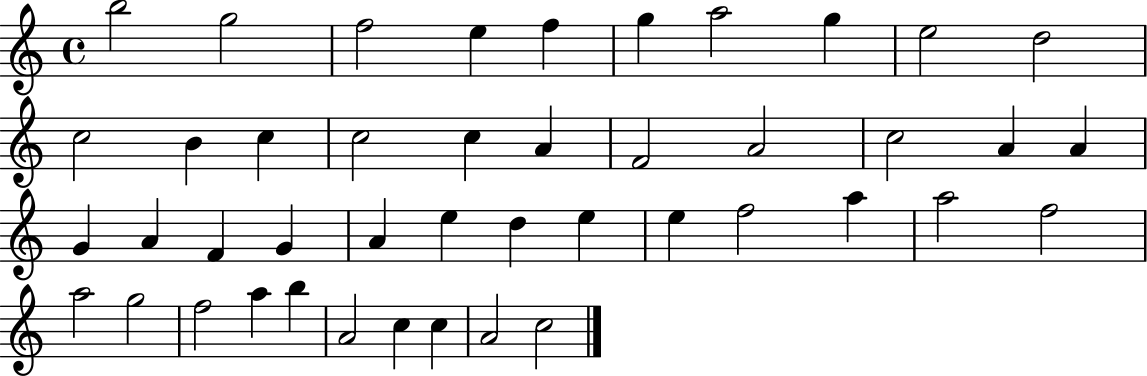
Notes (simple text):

B5/h G5/h F5/h E5/q F5/q G5/q A5/h G5/q E5/h D5/h C5/h B4/q C5/q C5/h C5/q A4/q F4/h A4/h C5/h A4/q A4/q G4/q A4/q F4/q G4/q A4/q E5/q D5/q E5/q E5/q F5/h A5/q A5/h F5/h A5/h G5/h F5/h A5/q B5/q A4/h C5/q C5/q A4/h C5/h